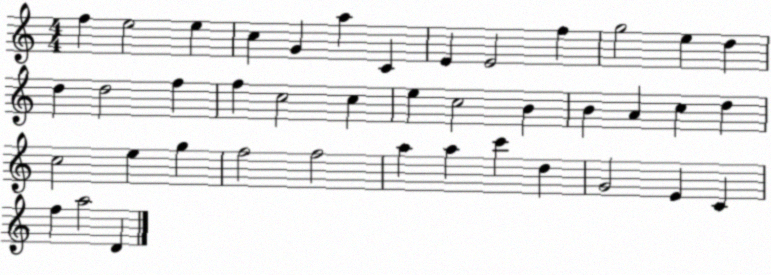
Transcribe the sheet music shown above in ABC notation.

X:1
T:
M:4/4
L:1/8
K:C
f2 e4 e2 | c2 G2 a2 C2 | E2 E4 f2 | g4 e2 d2 |
d2 d4 f2 | f2 c4 c2 | e2 c4 B2 | B2 A2 c2 d2 |
c4 e2 g2 | f4 f4 | a2 a2 c'2 d2 | G4 E2 C2 |
f2 a4 D2 |]